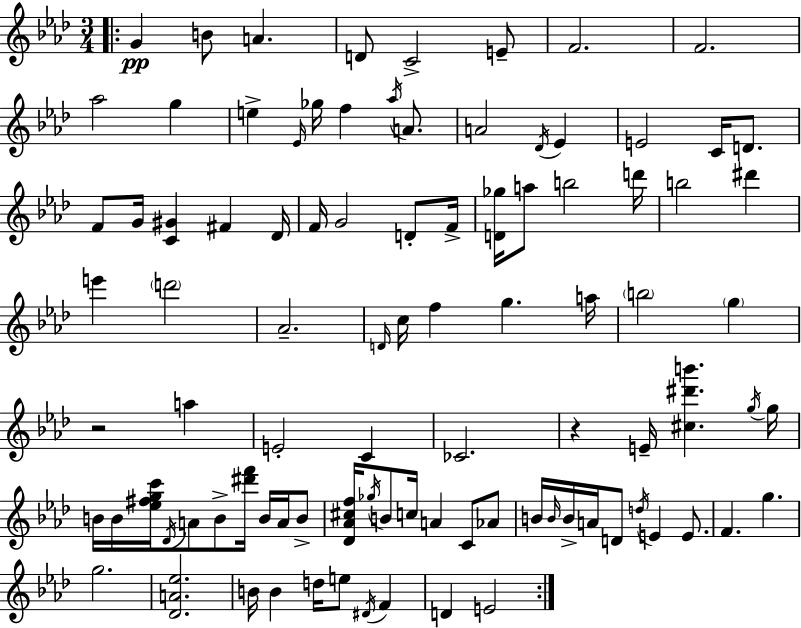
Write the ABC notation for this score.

X:1
T:
M:3/4
L:1/8
K:Ab
|: !pp!G2 =B =A3 | =D !accent!C4 !tenuto!=E | F6 | F6 |
a4 g2 | !accent!=e2 {_E/2} _g/2 f2 {/a/2} =A3/2 | =A4 {/D/2} E2 | =E4 C/2 =D3/2 |
F G/2 [C^G]2 ^F2 D/2 | F/2 G4 .=D !accent!F/2 | [=D_g]/2 =a =b4 =d'/2 | =b4 ^d'2 |
=e'2 =d'4 | !tenuto!A6 | {=D/2} c/2 f2 g3 =a/2 | =b4 g2 |
z4 =a2 | .=E4 C2 | _C6 | z2 !tenuto!=E/2 [^c^d'=b']3 {/g/2} g/2 |
=B/2 =B/2 [e^fgc']/2 {/D/2} =A !accent!=B [^d'=f']/2 =B/2 =A/2 !accent!=B | [DA^cf]/2 {/_g/2} =B =c/2 =A2 =C _A | =B/2 {=B/2} !accent!=B/2 =A/2 =D {/=d/2} =E2 =E3/2 | F3 g3 |
g6 | [D=Ae]6 | =B/2 =B2 =d/2 =e {/^D/2} F2 | =D2 =E4 :|